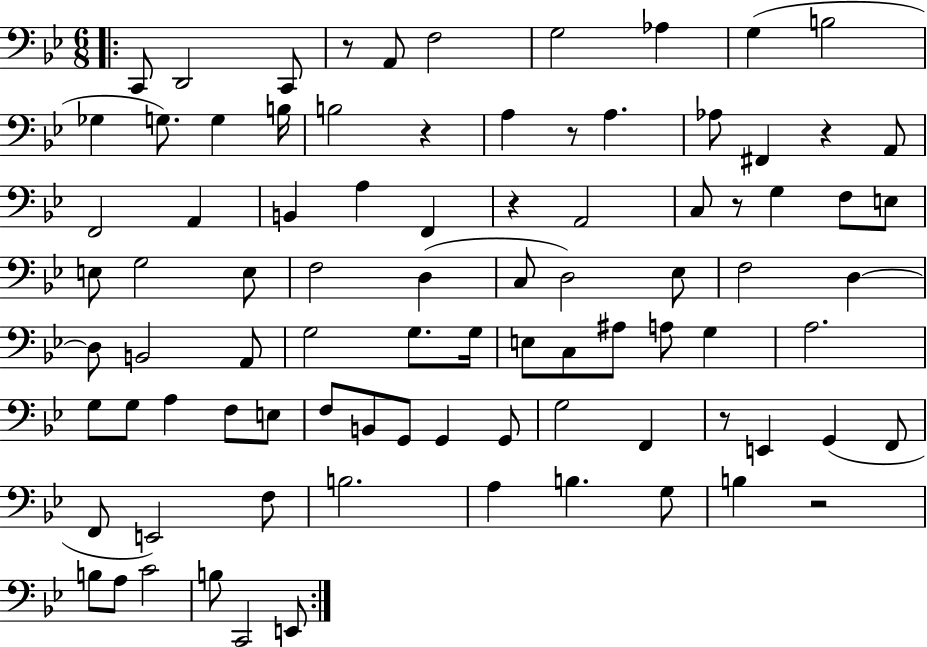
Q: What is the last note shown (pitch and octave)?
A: E2